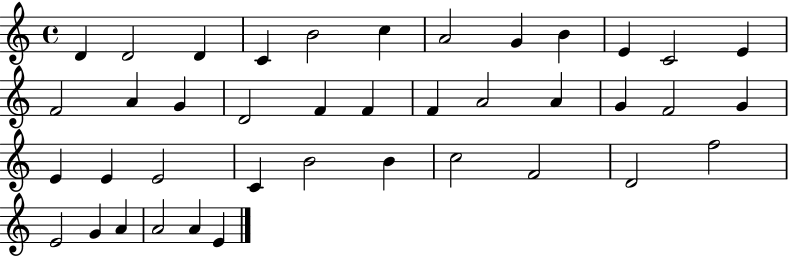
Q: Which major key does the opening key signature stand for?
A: C major